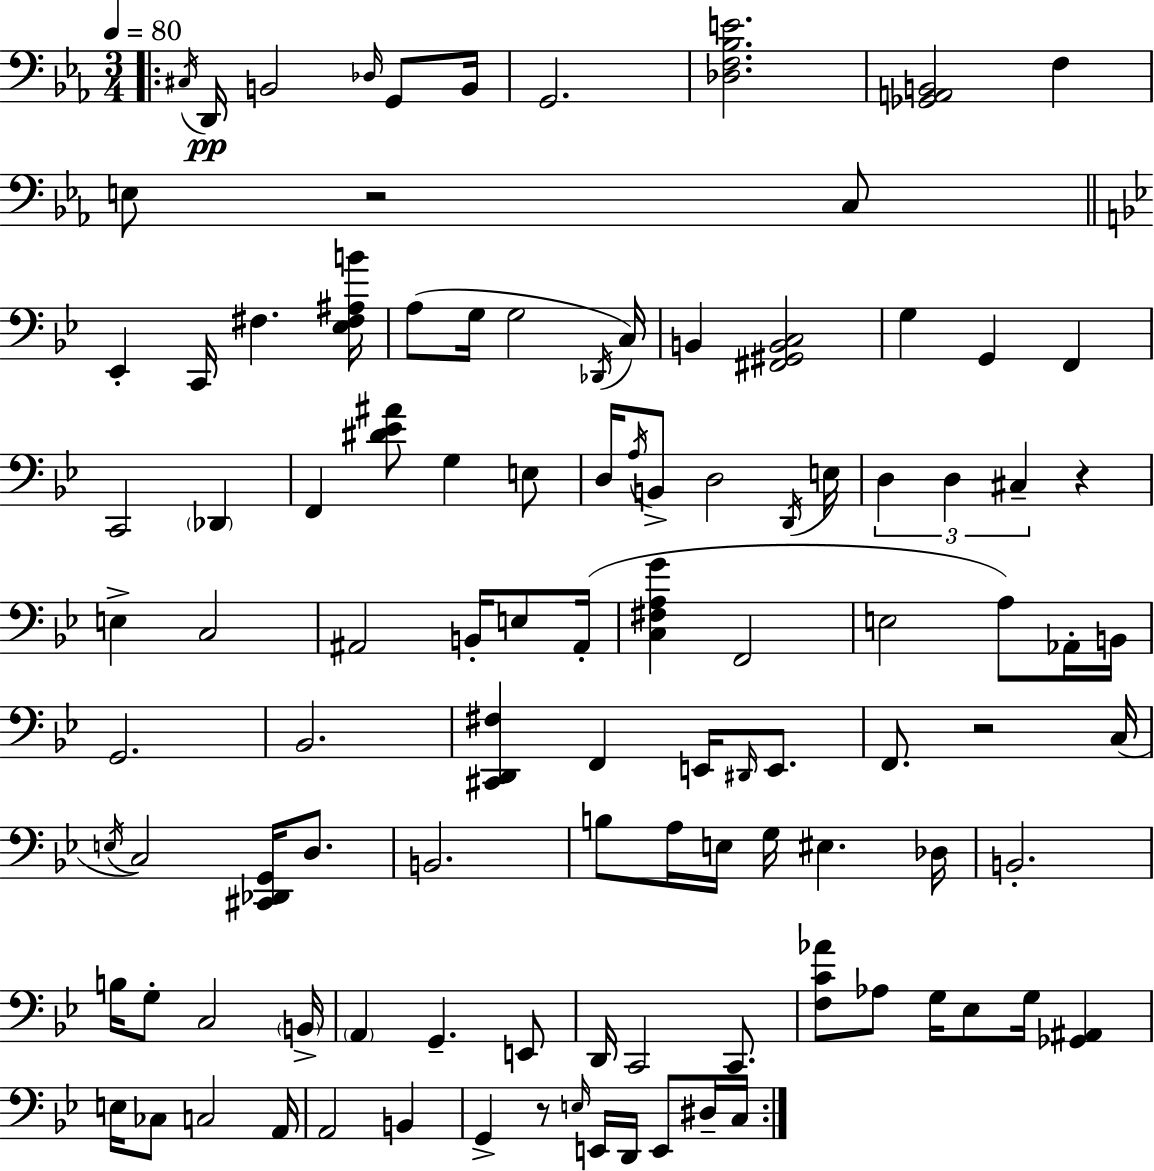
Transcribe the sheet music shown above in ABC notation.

X:1
T:
M:3/4
L:1/8
Q:1/4=80
K:Eb clef=bass
|: {/^C,/2} !pp!D,,/2 =B,,4 {_D,/2} G,, =B,,/2 | G,,6 | [_D,F,B,=E]6 | [_G,,=A,,=B,,]4 F,2 |
=E, z4 C, ||
K:Gm clef=bass
.E,,2 C,,/2 ^F,3 [E,^F,^A,=B]/2 | (A, G,/2 G,4 {/_D,,/2} C,/2) | =B,,2 [^F,,^G,,=B,,C,]4 | G,2 G,,2 F,,2 |
C,,4 _D,,2 | F,,2 [^DE^A] G,2 =E, | D,/2 {/A,/2} !accent!=B,, D,4 {/D,,/2} =E,/2 | (3D,2 D,2 !tenuto!^C,2 z2 |
!accent!=E,2 C,4 | ^A,,4 .=B,,/2 =E, (.^A,,/2 | [C,^F,A,G]2 =F,,4 | =E,4 A,) ._A,,/2 =B,,/2 |
G,,6 | B,,6 | [^C,,D,,^F,]2 =F,,2 =E,,/2 {^D,,/2} =E,,3/2 | F,,3/2 z4 (C,/2 |
{/=E,/2} C,4) [^C,,_D,,G,,]/2 =D,3/2 | =B,,6 | =B, A,/2 =E,/2 G,/2 ^E,3 _D,/2 | .=B,,6 |
=B,/2 .G, C,4 !accent!=B,,/2 | A,,2 !tenuto!G,,3 =E,, | D,,/2 C,,4 C,,3/2 | [F,C_A] _A, G,/2 E, G,/2 [_G,,^A,,]2 |
=E,/2 _C, =C,4 A,,/2 | A,,4 =B,,2 | !accent!G,,2 z {=E,/2} =E,,/2 D,,/2 =E,, !tenuto!^D,/2 C,/2 :|